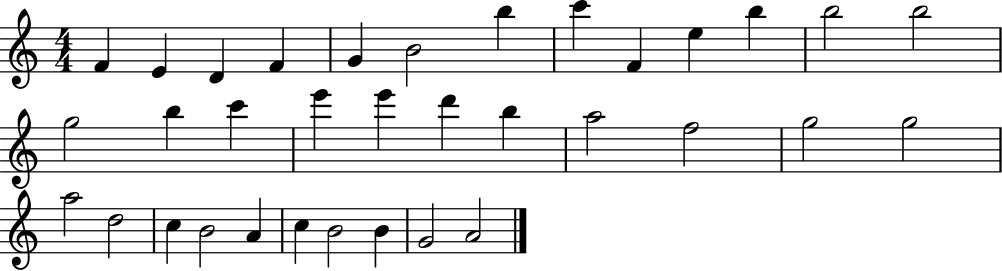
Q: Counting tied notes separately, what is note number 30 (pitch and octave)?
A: C5